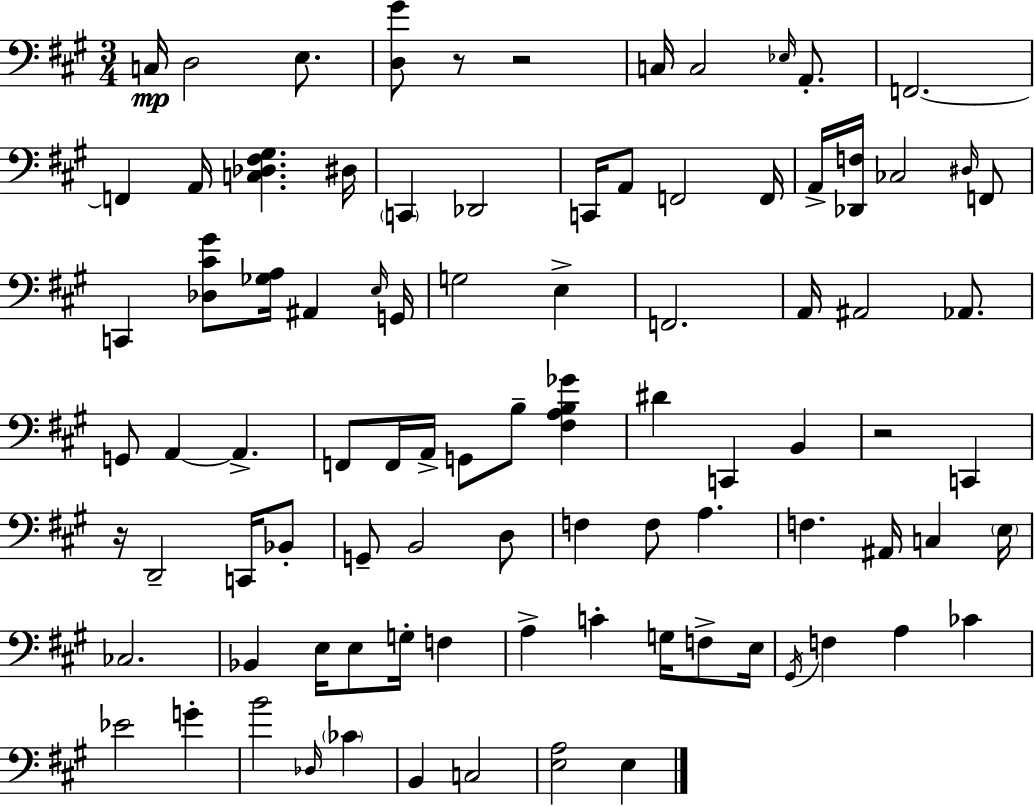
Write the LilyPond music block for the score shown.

{
  \clef bass
  \numericTimeSignature
  \time 3/4
  \key a \major
  c16\mp d2 e8. | <d gis'>8 r8 r2 | c16 c2 \grace { ees16 } a,8.-. | f,2.~ | \break f,4 a,16 <c des fis gis>4. dis16 | \parenthesize c,4 des,2 | c,16 a,8 f,2 f,16 | a,16-> <des, f>16 ces2 \grace { dis16 } f,8 | \break c,4 <des cis' gis'>8 <ges a>16 ais,4 \grace { e16 } g,16 | g2 e4-> | f,2. | a,16 ais,2 aes,8. | \break g,8 a,4~ a,4.-> | f,8 f,16 a,16-> g,8 b8-- <fis a b ges'>4 | dis'4 c,4 b,4 | r2 c,4 | \break r16 d,2-- c,16 bes,8-. | g,8-- b,2 d8 | f4 f8 a4. | f4. ais,16 c4 \parenthesize e16 | \break ces2. | bes,4 e16 e8 g16-. f4 | a4-> c'4-. g16 f8-> e16 | \acciaccatura { gis,16 } f4 a4 ces'4 | \break ees'2 g'4-. | b'2 \grace { des16 } \parenthesize ces'4 | b,4 c2 | <e a>2 e4 | \break \bar "|."
}